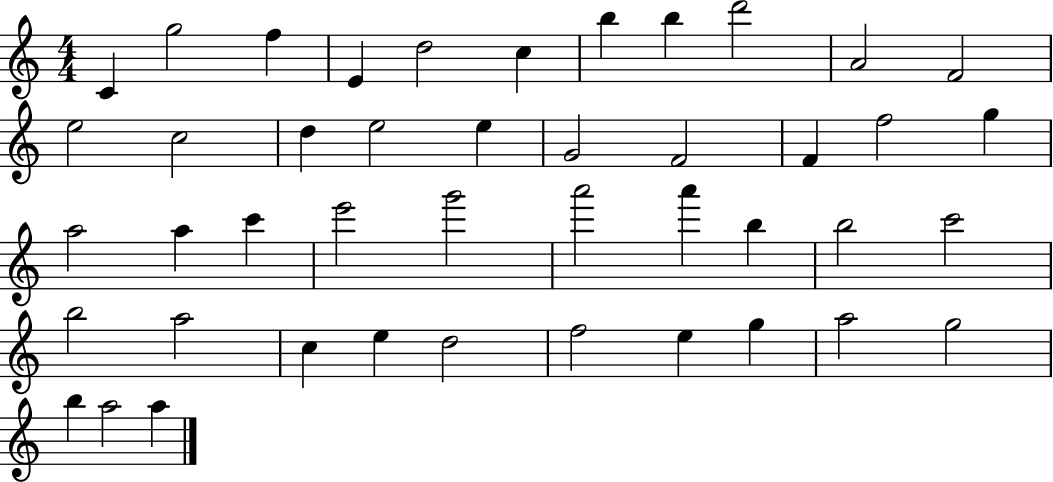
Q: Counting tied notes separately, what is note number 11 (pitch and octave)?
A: F4